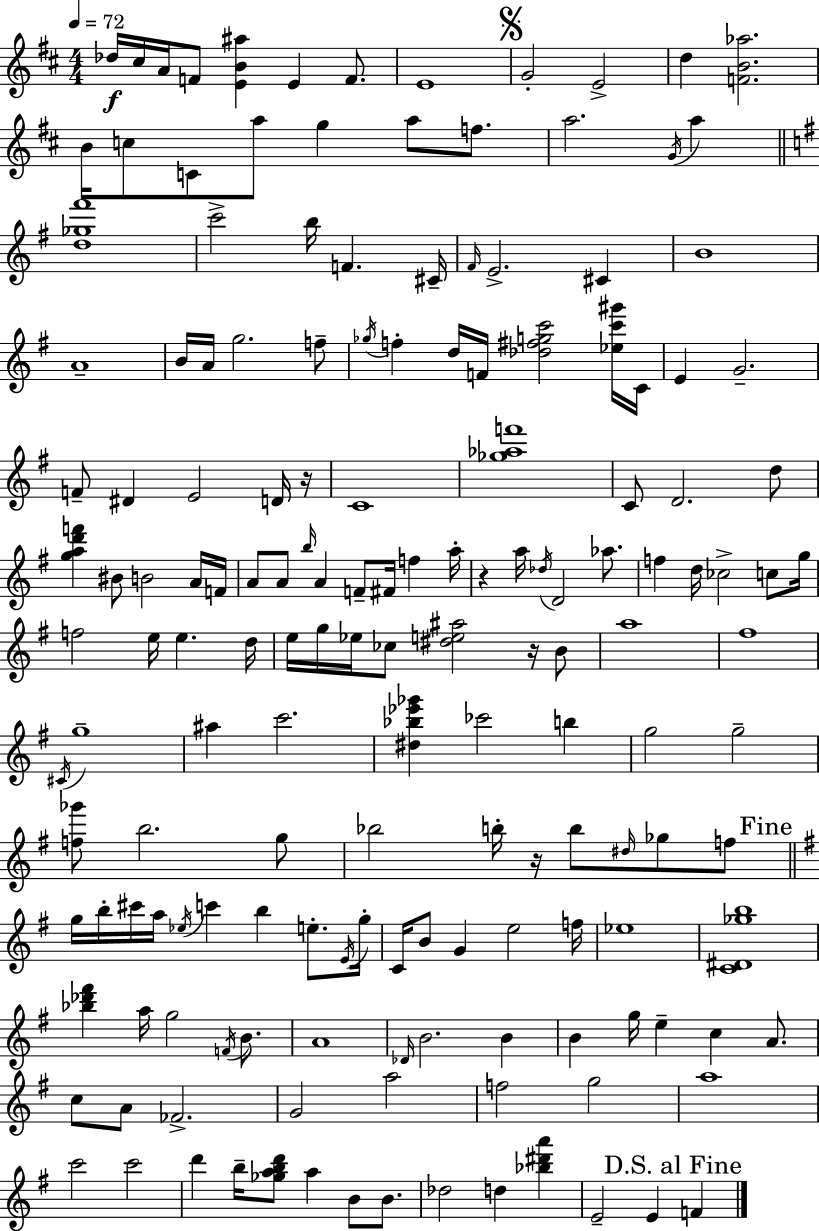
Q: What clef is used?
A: treble